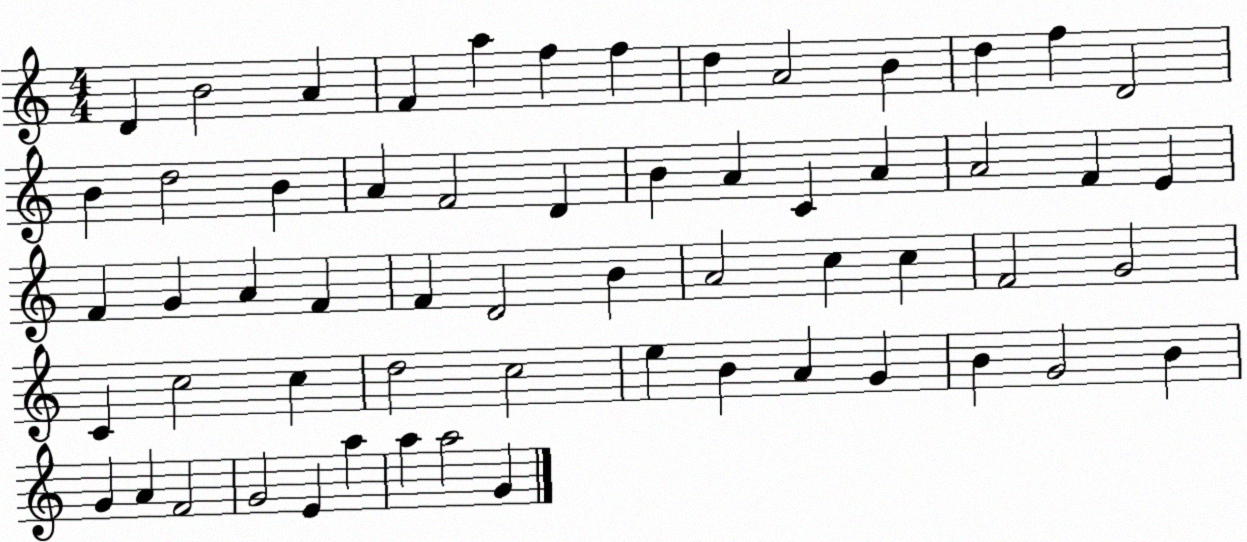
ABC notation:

X:1
T:
M:4/4
L:1/8
K:C
D2 B4 A2 | F2 a2 f2 f2 | d2 A4 B2 | d2 f2 D4 |
B2 d4 B2 | A2 F4 D2 | B2 A2 C2 A2 | A4 F2 E2 |
F2 G2 A2 F2 | F2 D4 B2 | A4 c2 c2 | F4 G4 |
C2 c4 c2 | d4 c4 | e2 B2 A2 G2 | B2 G4 B2 |
G2 A2 F4 | G4 E2 a2 | a2 a4 G2 |]